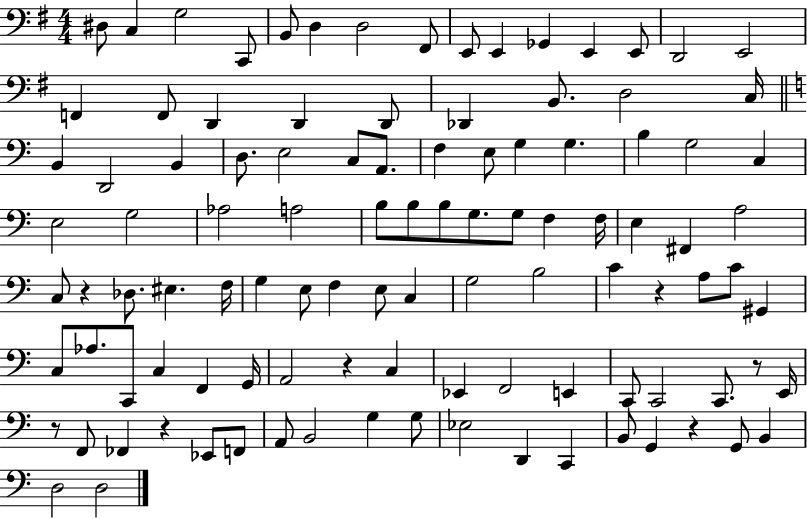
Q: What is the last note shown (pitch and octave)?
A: D3